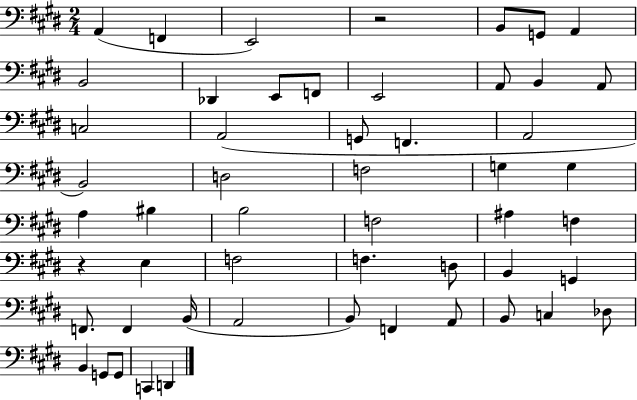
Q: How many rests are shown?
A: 2